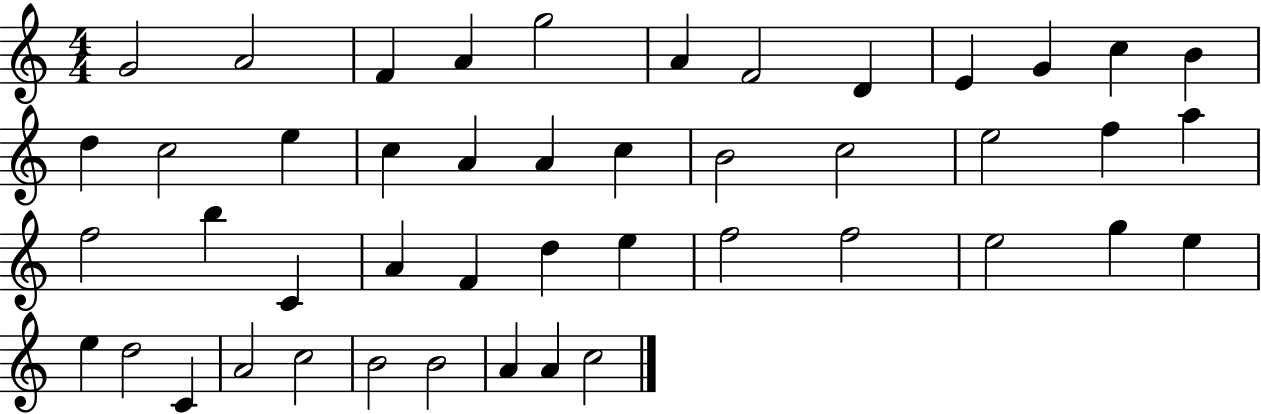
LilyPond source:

{
  \clef treble
  \numericTimeSignature
  \time 4/4
  \key c \major
  g'2 a'2 | f'4 a'4 g''2 | a'4 f'2 d'4 | e'4 g'4 c''4 b'4 | \break d''4 c''2 e''4 | c''4 a'4 a'4 c''4 | b'2 c''2 | e''2 f''4 a''4 | \break f''2 b''4 c'4 | a'4 f'4 d''4 e''4 | f''2 f''2 | e''2 g''4 e''4 | \break e''4 d''2 c'4 | a'2 c''2 | b'2 b'2 | a'4 a'4 c''2 | \break \bar "|."
}